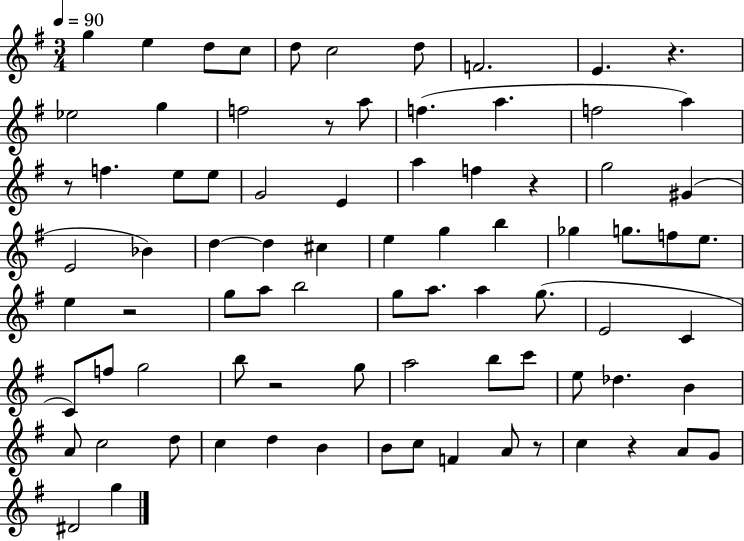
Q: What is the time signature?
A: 3/4